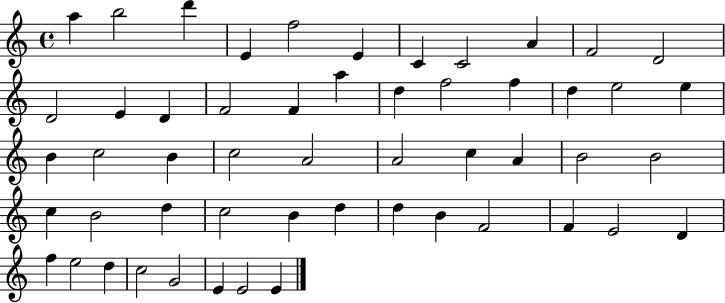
{
  \clef treble
  \time 4/4
  \defaultTimeSignature
  \key c \major
  a''4 b''2 d'''4 | e'4 f''2 e'4 | c'4 c'2 a'4 | f'2 d'2 | \break d'2 e'4 d'4 | f'2 f'4 a''4 | d''4 f''2 f''4 | d''4 e''2 e''4 | \break b'4 c''2 b'4 | c''2 a'2 | a'2 c''4 a'4 | b'2 b'2 | \break c''4 b'2 d''4 | c''2 b'4 d''4 | d''4 b'4 f'2 | f'4 e'2 d'4 | \break f''4 e''2 d''4 | c''2 g'2 | e'4 e'2 e'4 | \bar "|."
}